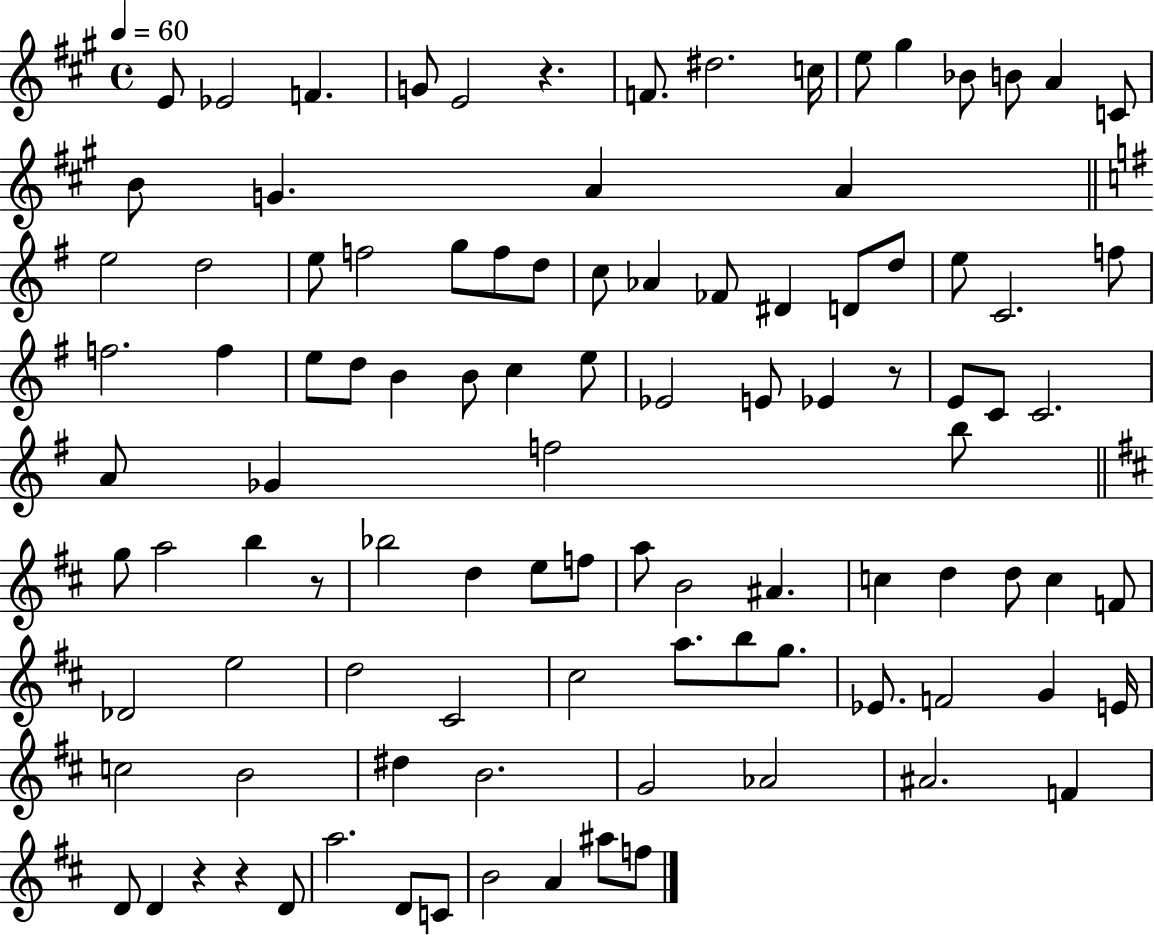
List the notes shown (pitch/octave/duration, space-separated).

E4/e Eb4/h F4/q. G4/e E4/h R/q. F4/e. D#5/h. C5/s E5/e G#5/q Bb4/e B4/e A4/q C4/e B4/e G4/q. A4/q A4/q E5/h D5/h E5/e F5/h G5/e F5/e D5/e C5/e Ab4/q Fb4/e D#4/q D4/e D5/e E5/e C4/h. F5/e F5/h. F5/q E5/e D5/e B4/q B4/e C5/q E5/e Eb4/h E4/e Eb4/q R/e E4/e C4/e C4/h. A4/e Gb4/q F5/h B5/e G5/e A5/h B5/q R/e Bb5/h D5/q E5/e F5/e A5/e B4/h A#4/q. C5/q D5/q D5/e C5/q F4/e Db4/h E5/h D5/h C#4/h C#5/h A5/e. B5/e G5/e. Eb4/e. F4/h G4/q E4/s C5/h B4/h D#5/q B4/h. G4/h Ab4/h A#4/h. F4/q D4/e D4/q R/q R/q D4/e A5/h. D4/e C4/e B4/h A4/q A#5/e F5/e